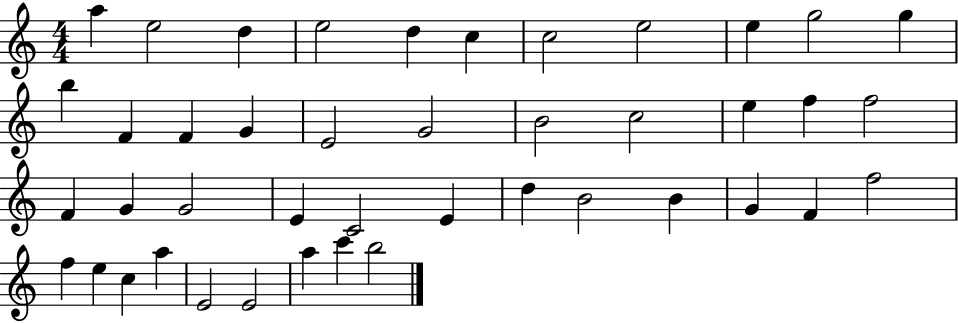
{
  \clef treble
  \numericTimeSignature
  \time 4/4
  \key c \major
  a''4 e''2 d''4 | e''2 d''4 c''4 | c''2 e''2 | e''4 g''2 g''4 | \break b''4 f'4 f'4 g'4 | e'2 g'2 | b'2 c''2 | e''4 f''4 f''2 | \break f'4 g'4 g'2 | e'4 c'2 e'4 | d''4 b'2 b'4 | g'4 f'4 f''2 | \break f''4 e''4 c''4 a''4 | e'2 e'2 | a''4 c'''4 b''2 | \bar "|."
}